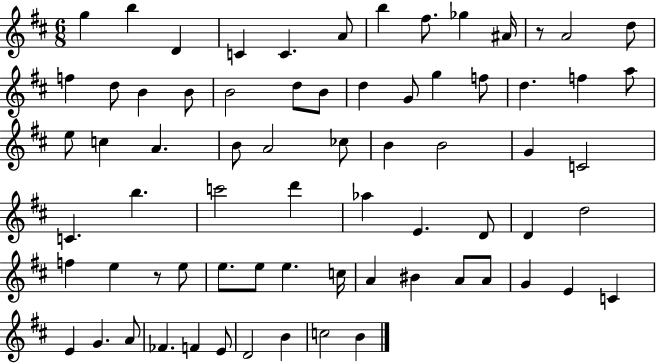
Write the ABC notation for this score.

X:1
T:
M:6/8
L:1/8
K:D
g2 b2 D2 | =C2 =C3 A | b2 f3/2 _g2 ^A/2 | z A4 d |
=f2 d B2 B | B4 d B | d2 G g2 =f | d3 =f2 a |
e =c2 A3 | B A4 _c | B2 B4 | G2 =C4 |
=C3 b3 | =c'4 d'2 | _a2 E3 D | D2 d4 |
=f2 e2 z e | e3/2 e e3 =c/2 | A2 ^B2 A A | G2 E2 =C2 |
E2 G3 A | _F3 =F2 E | D4 B2 | =c4 B2 |]